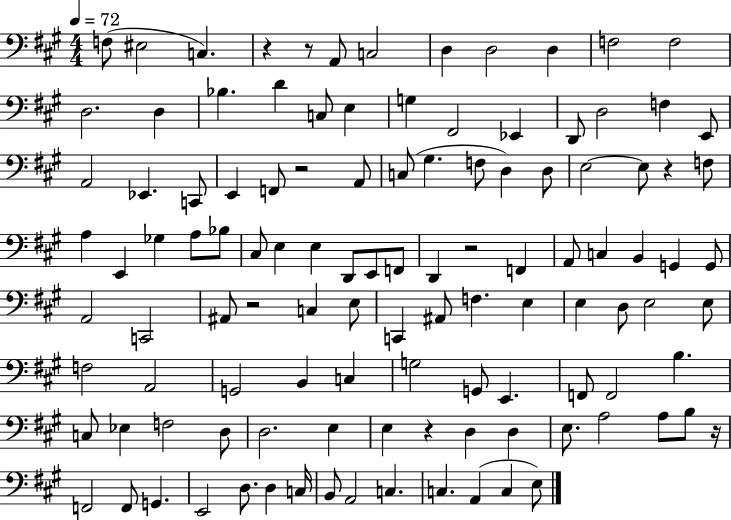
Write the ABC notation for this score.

X:1
T:
M:4/4
L:1/8
Q:1/4=72
K:A clef=bass
(=F, ^E,4 =C,3) | z2 z A,, =C,4 | D,2 D,4 D,2 | =F,4 =F,4 |
D,6 D,2 | _B,3 D2 =C, E,2 | =G,2 F,,4 _E,,2 | D,, D,4 =F,2 E,, |
A,,4 _E,,3 =C,, | E,,2 =F,, z4 A,, | (=C, G,3 =F, D,2) D, | E,4- E, z2 =F, |
A,2 E,,2 _G,2 A, _B, | C, E,2 E,2 D,, E,, =F,, | D,,2 z4 =F,,2 | A,, =C,2 B,,2 =G,,2 =G,, |
A,,4 =C,,4 | ^A,, z4 =C,2 E, | =C,,2 ^A,, =F,3 E,2 | E,2 D, E,4 E, |
=F,4 A,,4 | =G,,4 B,,2 =C,2 | =G,4 =G,, E,,3 | =F,, =F,,4 B,3 |
=C, _E,2 =F,4 D, | D,6 E,2 | E,2 z2 D,2 D,2 | E,3/2 A,4 A, B, z/2 |
=F,,4 =F,, =G,,3 | E,,4 D,3/2 D,2 =C,/2 | B,, A,,4 =C,3 | =C,3 (A,,2 =C,2 E,) |]